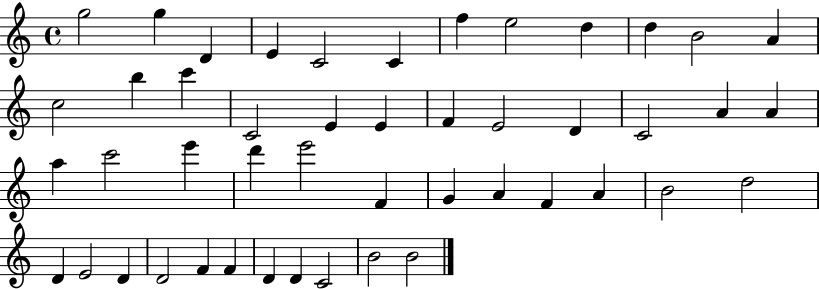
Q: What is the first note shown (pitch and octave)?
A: G5